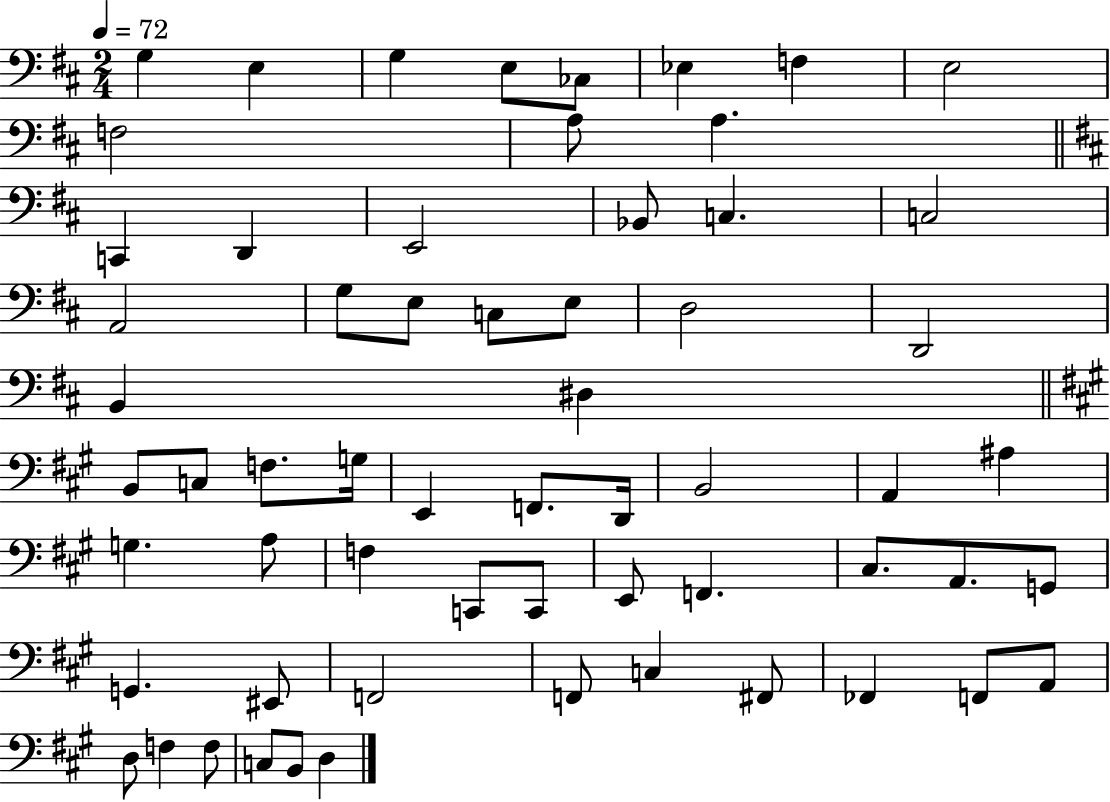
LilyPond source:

{
  \clef bass
  \numericTimeSignature
  \time 2/4
  \key d \major
  \tempo 4 = 72
  g4 e4 | g4 e8 ces8 | ees4 f4 | e2 | \break f2 | a8 a4. | \bar "||" \break \key b \minor c,4 d,4 | e,2 | bes,8 c4. | c2 | \break a,2 | g8 e8 c8 e8 | d2 | d,2 | \break b,4 dis4 | \bar "||" \break \key a \major b,8 c8 f8. g16 | e,4 f,8. d,16 | b,2 | a,4 ais4 | \break g4. a8 | f4 c,8 c,8 | e,8 f,4. | cis8. a,8. g,8 | \break g,4. eis,8 | f,2 | f,8 c4 fis,8 | fes,4 f,8 a,8 | \break d8 f4 f8 | c8 b,8 d4 | \bar "|."
}